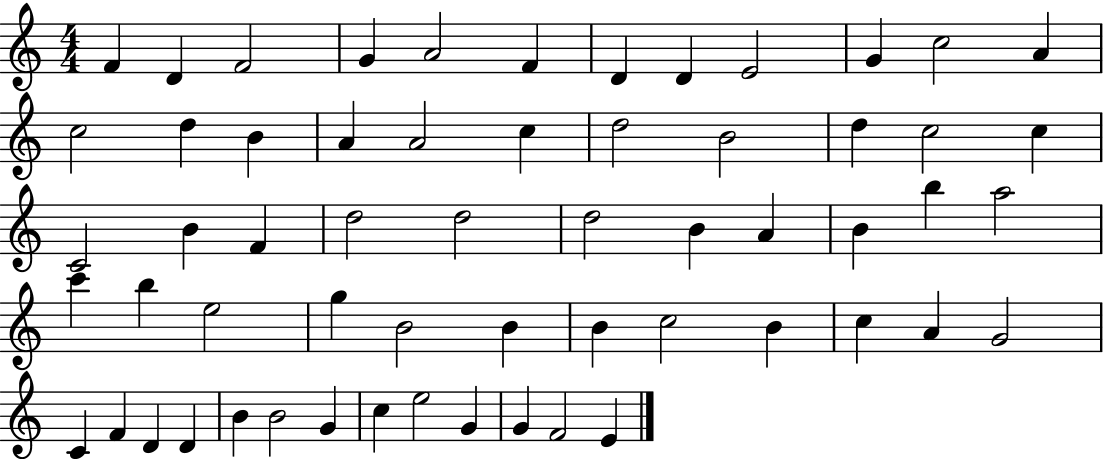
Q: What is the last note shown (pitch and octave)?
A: E4